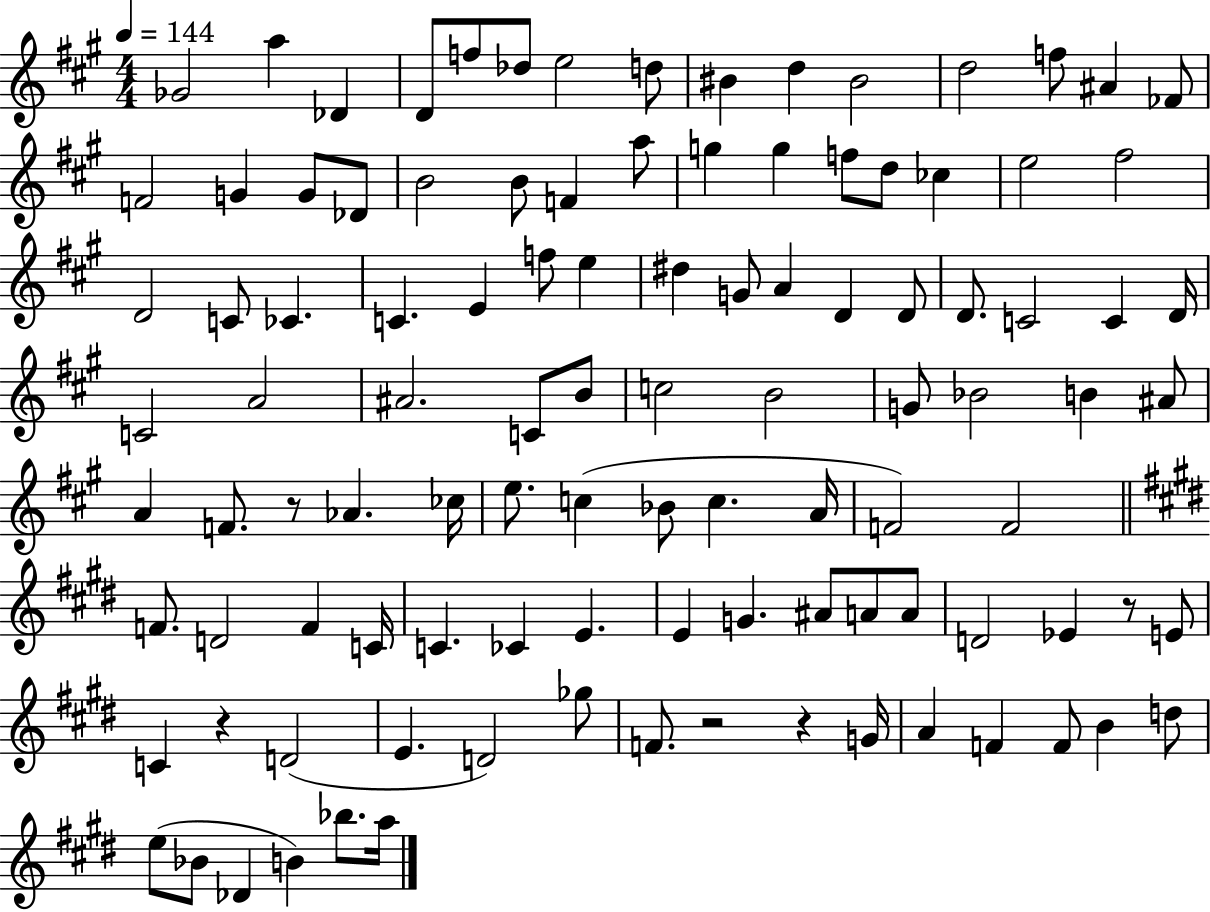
X:1
T:
M:4/4
L:1/8
Q:1/4=144
K:A
_G4 a2 _D2 | D =f _d e4 =d | ^B2 d2 ^B4 | d4 =f ^A2 _F |
=F4 =G2 =G _D | B4 B =F2 a | =g2 =g2 =f d _c2 | e4 f4 |
D4 =C _C3 | =C3 E2 =f e2 | ^d2 =G A2 =D2 =D | D3/2 =C4 =C2 D/2 |
=C4 A4 | ^A6 =C B | =c4 B4 | =G _B4 =B2 ^A |
A2 =F3/2 z _A3 _c/2 | e3/2 (=c2 _B =c3 A/2 | =F4) =F4 ||
K:E
=F3/2 =D4 =F2 =C/2 | =C3 _C2 E3 | E2 =G3 ^A =A =A | =D4 _E2 z =E |
=C2 z2 (=D4 | E3 =D4) _g | =F3/2 z4 z2 =G/2 | A2 =F2 =F B2 =d |
(e _B _D2 =B2) _b3/2 a/2 |]